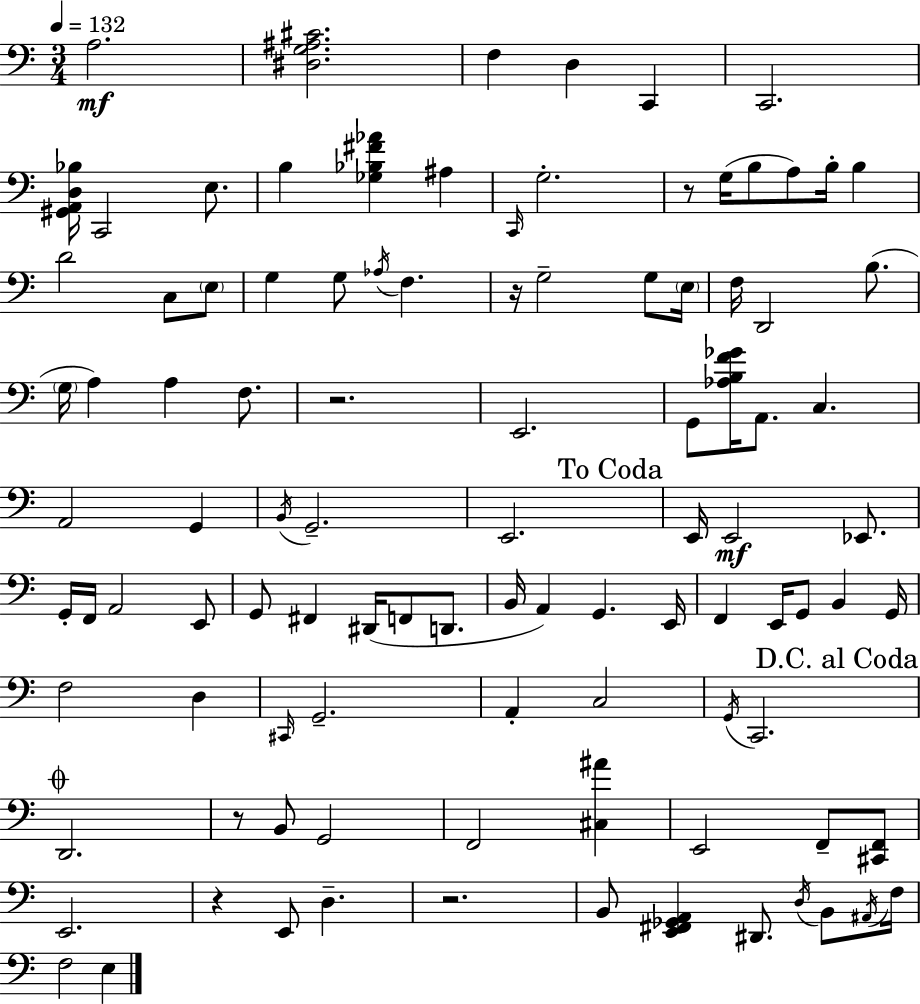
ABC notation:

X:1
T:
M:3/4
L:1/8
Q:1/4=132
K:Am clef=bass
!mf!A,6 | [^D,G,^A,^C]6 | F,2 D,2 C,,2 | C,,6 |
[^G,,A,,D,_B,]/2 C,,4 E,3/2 | B,2 [_G,_B,^F_A]2 ^A,2 | {C,,/2} .G,6 | z (G,/2 B, A,) .B,/2 B,2 |
D4 C, E, | G,2 G, {/_A,/2} F,3 | z/2 !tenuto!G,4 G, E,/2 | F,/2 D,,4 (B,3/2 |
G,/2 A,2) A,2 F,3/2 | z6 | E,,6 | G,, [_A,B,F_G]/2 =A,,3/2 C,3 |
A,,4 G,,2 | {/B,,/2} !tenuto!G,,6 | E,,6 "^To Coda"| E,,/2 !mf!E,,4 _E,,3/2 |
.G,,/2 F,,/2 A,,4 E,, | G,, ^F,,2 (^D,,/2 =F,, =D,,3/2 | B,,/2 A,,2) G,,3 E,,/2 | F,,2 E,,/2 G,, B,,2 G,,/2 |
F,4 D,2 | {^C,,/2} !tenuto!G,,6 | .A,,2 C,4 | {/G,,/2} C,,6 "^D.C. al Coda"|
!coda!D,,6 | z B,, G,,4 | F,,4 [^C,^A]2 | E,,4 !tenuto!F,, [^C,,F,,] |
E,,6 | z2 E,, !tenuto!D,3 | z6 | B,, [E,,^F,,_G,,A,,]2 ^D,,3/2 {/=D,/2} B,, {/^A,,/2} =F,/2 |
F,4 E,2 |]